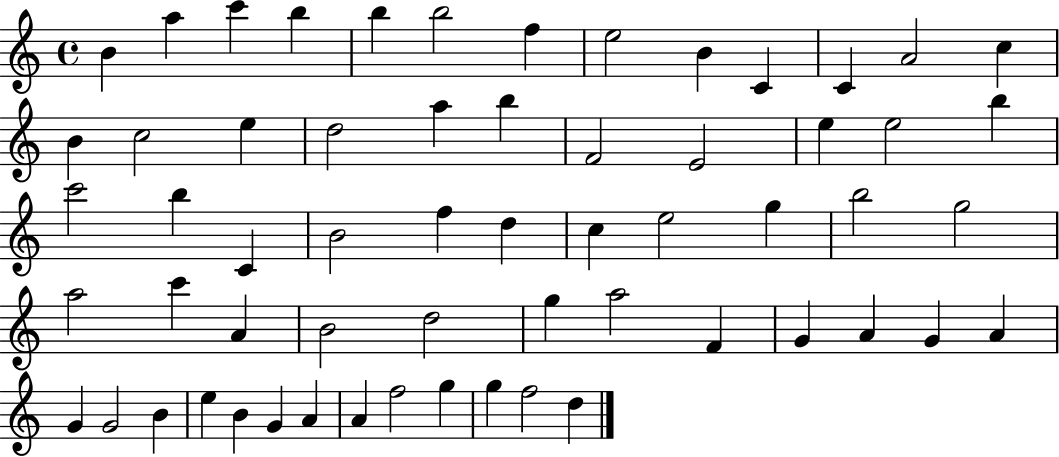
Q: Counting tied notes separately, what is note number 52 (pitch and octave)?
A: B4